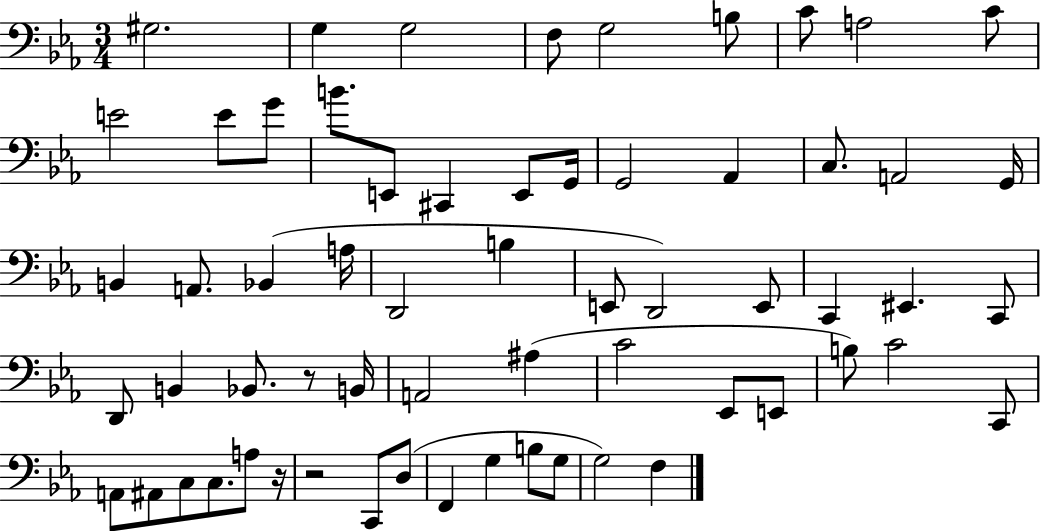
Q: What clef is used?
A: bass